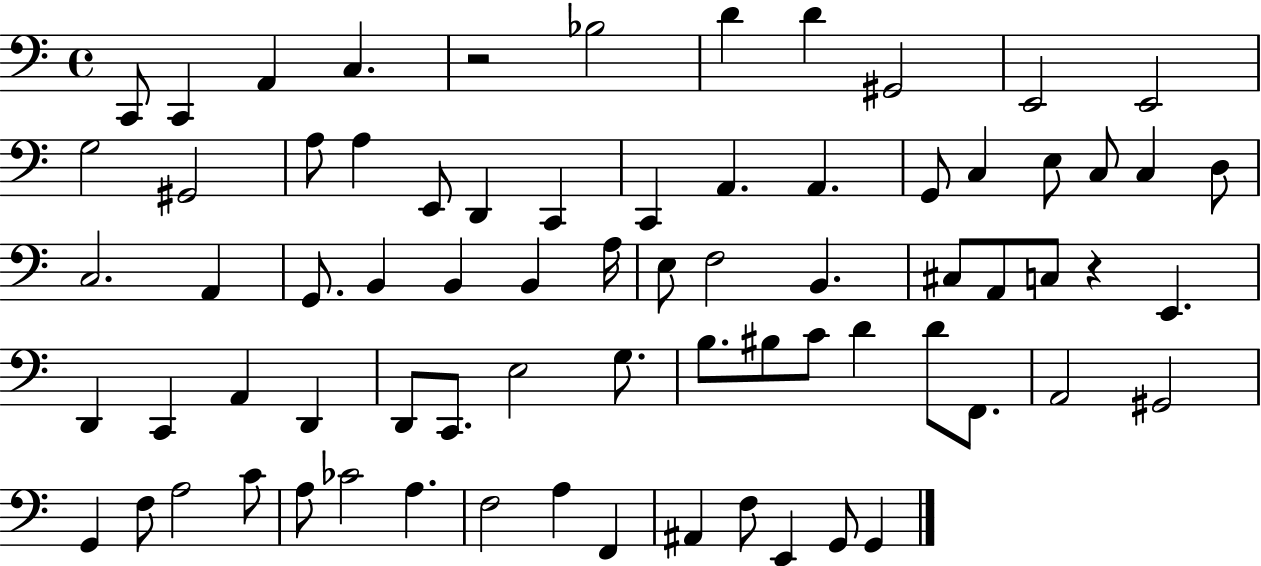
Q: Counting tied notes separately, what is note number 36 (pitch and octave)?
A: B2